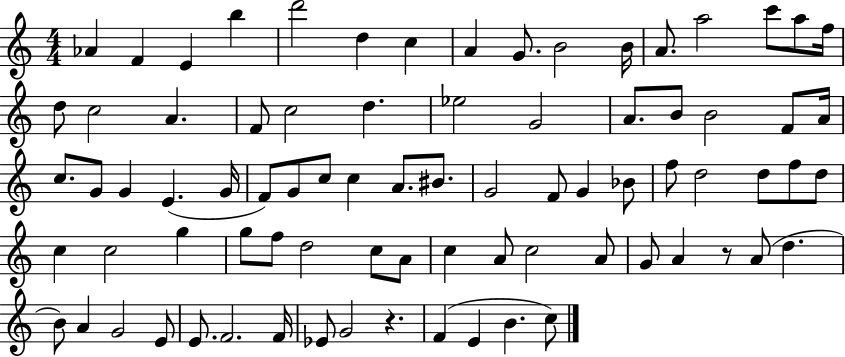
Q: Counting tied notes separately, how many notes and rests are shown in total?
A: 80